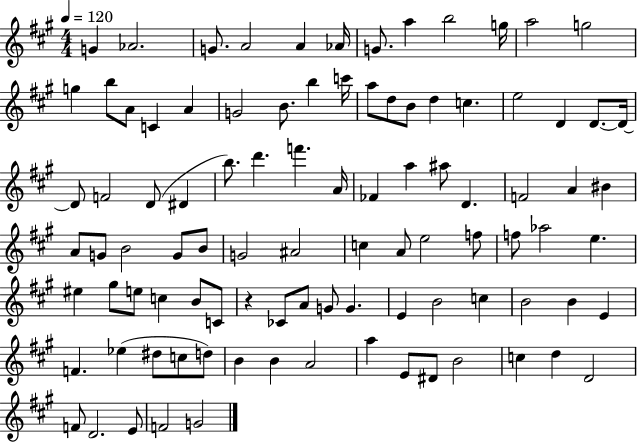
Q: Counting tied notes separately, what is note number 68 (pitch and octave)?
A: G4